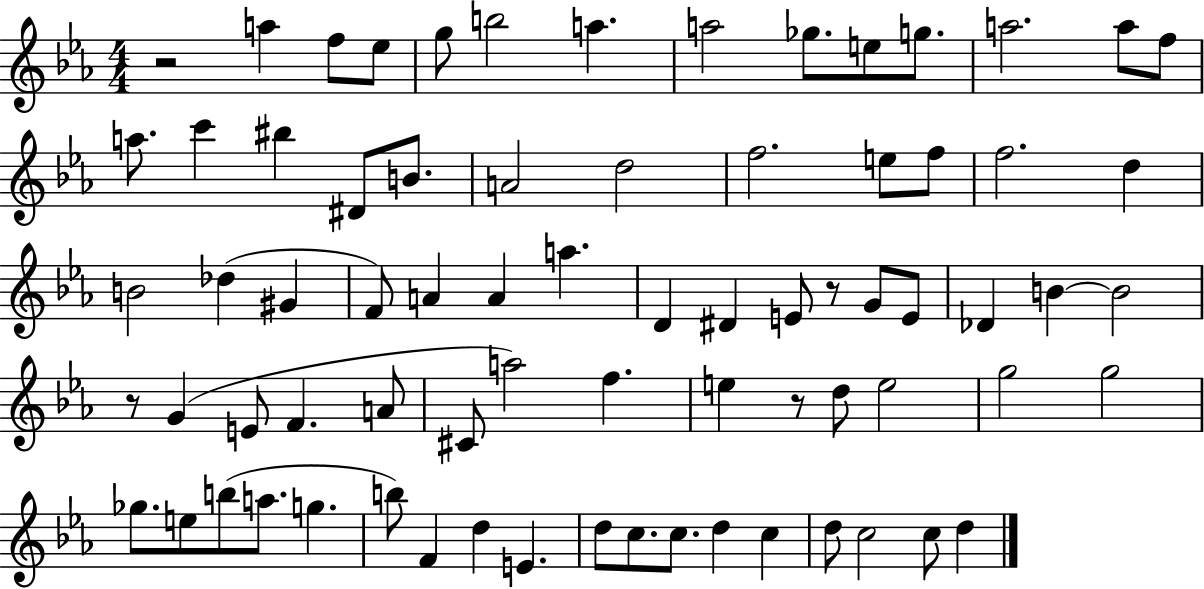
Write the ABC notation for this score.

X:1
T:
M:4/4
L:1/8
K:Eb
z4 =a2 f e | g =b4 =a3 | =a4 _g3/2 =e =g3/2 | =a6 =a f |
=a3/2 c'2 ^b2 ^D =B3/2 | =A4 d4 | f6 =e f | f6 d2 |
=B4 (_d2 ^G2 | F) =A2 =A2 =a3 | D2 ^D2 =E z G =E | _D2 =B2- =B4 |
z (G2 =E F3 =A | ^C =a4) f3 | =e2 z d =e4 | g4 g4 |
_g3/2 =e (=b =a3/2 =g3 | =b) F2 d2 =E3 | d c3/2 c3/2 d2 c2 | d c4 c d2 |]